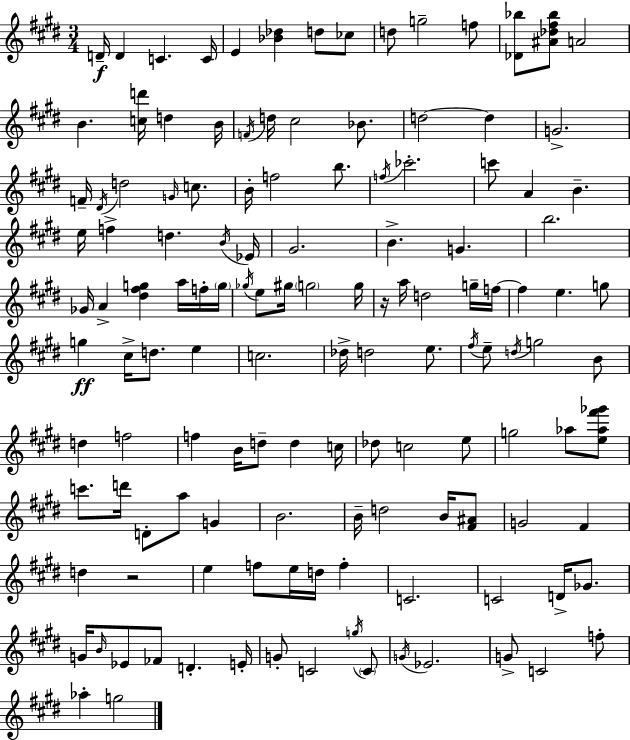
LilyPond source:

{
  \clef treble
  \numericTimeSignature
  \time 3/4
  \key e \major
  d'16--\f d'4 c'4. c'16 | e'4 <bes' des''>4 d''8 ces''8 | d''8 g''2-- f''8 | <des' bes''>8 <ais' des'' fis'' bes''>8 a'2 | \break b'4. <c'' d'''>16 d''4 b'16 | \acciaccatura { f'16 } d''16 cis''2 bes'8. | d''2~ d''4 | g'2.-> | \break f'16-- \acciaccatura { dis'16 } d''2 \grace { g'16 } c''8. | b'16-. f''2 b''8. | \acciaccatura { f''16 } ces'''2.-. | c'''8 a'4 b'4.-- | \break e''16 f''4-> d''4. \acciaccatura { b'16 } ees'16 | gis'2. | b'4.-> g'4. | b''2. | \break ges'16 a'4-> <dis'' fis'' g''>4 a''16 f''16-. \parenthesize g''16 | \acciaccatura { ges''16 } e''8 gis''16 \parenthesize g''2 g''16 | r16 a''16 d''2 g''16-- f''16~ | f''4 e''4. g''8 | \break g''4\ff cis''16-> d''8. e''4 | c''2. | des''16-> d''2 e''8. | \acciaccatura { fis''16 } e''8-- \acciaccatura { d''16 } g''2 b'8 | \break d''4 f''2 | f''4 b'16 d''8-- d''4 c''16 | des''8 c''2 e''8 | g''2 aes''8 <e'' aes'' fis''' ges'''>8 | \break c'''8. d'''16 d'8-. a''8 g'4 | b'2. | b'16-- d''2 b'16 <fis' ais'>8 | g'2 fis'4 | \break d''4 r2 | e''4 f''8 e''16 d''16 f''4-. | c'2. | c'2 d'16-> ges'8. | \break g'16 \grace { b'16 } ees'8 fes'8 d'4.-. e'16-. | g'8-. c'2 \acciaccatura { g''16 } \parenthesize c'8 | \acciaccatura { g'16 } ees'2. | g'8-> c'2 f''8-. | \break aes''4-. g''2 | \bar "|."
}